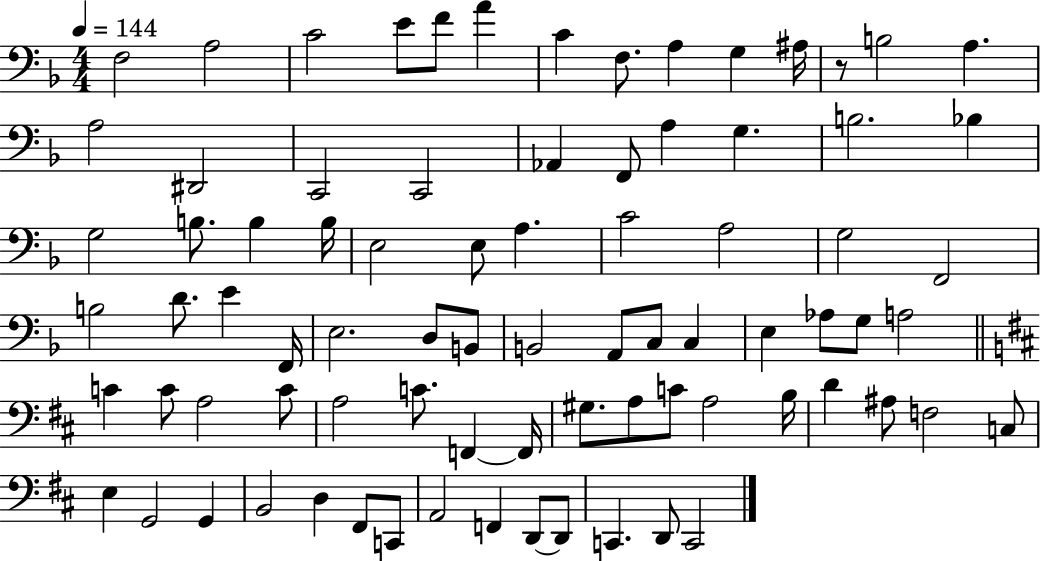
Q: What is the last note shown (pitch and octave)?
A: C2